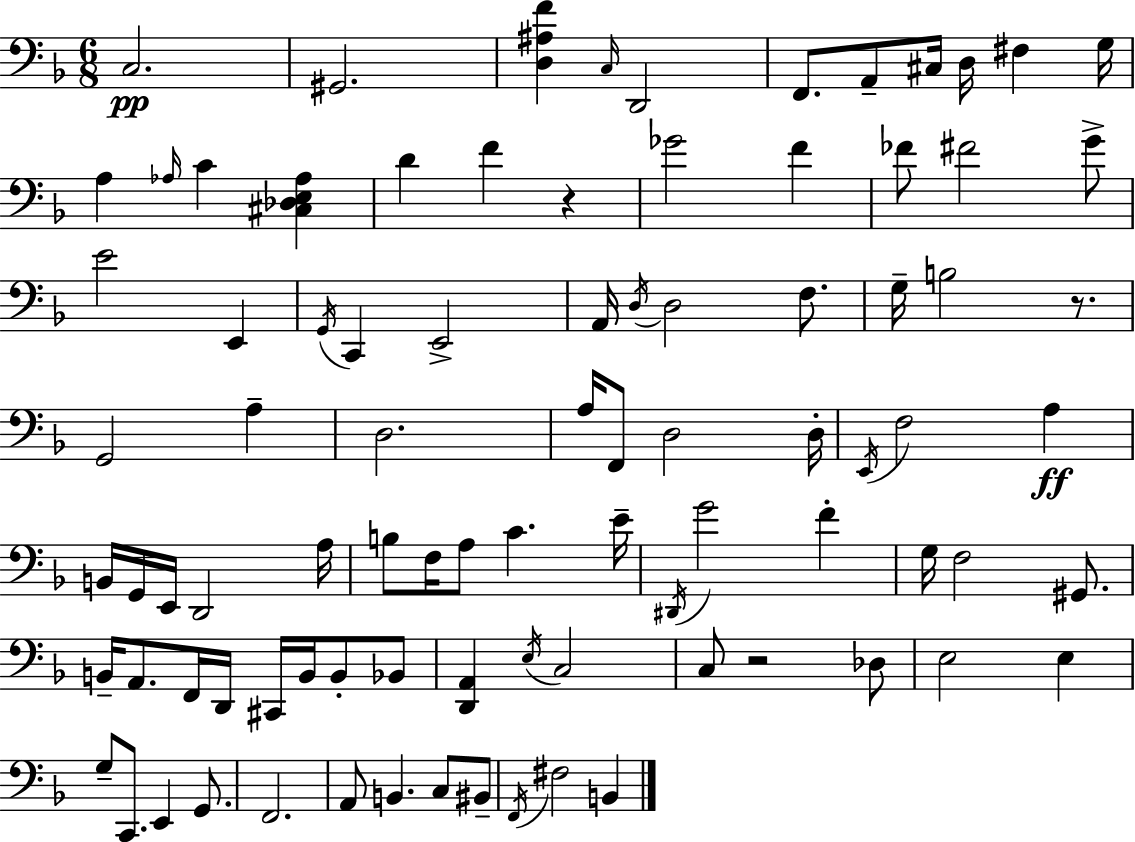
{
  \clef bass
  \numericTimeSignature
  \time 6/8
  \key d \minor
  c2.\pp | gis,2. | <d ais f'>4 \grace { c16 } d,2 | f,8. a,8-- cis16 d16 fis4 g16 | \break a4 \grace { aes16 } c'4 <cis des e aes>4 | d'4 f'4 r4 | ges'2 f'4 | fes'8 fis'2 g'8-> | \break e'2 e,4 | \acciaccatura { g,16 } c,4 e,2-> | a,16 \acciaccatura { d16 } d2 f8. | g16-- b2 r8. | \break g,2 a4-- | d2. | a16 f,8 d2 d16-. | \acciaccatura { e,16 } f2 a4\ff | \break b,16 g,16 e,16 d,2 a16 | b8 f16 a8 c'4. e'16-- | \acciaccatura { dis,16 } g'2 f'4-. | g16 f2 gis,8. | \break b,16-- a,8. f,16 d,16 cis,16 b,16 b,8-. bes,8 | <d, a,>4 \acciaccatura { e16 } c2 | c8 r2 des8 | e2 e4 | \break g8-- c,8. e,4 g,8. | f,2. | a,8 b,4. c8 bis,8-- | \acciaccatura { f,16 } fis2 b,4 | \break \bar "|."
}